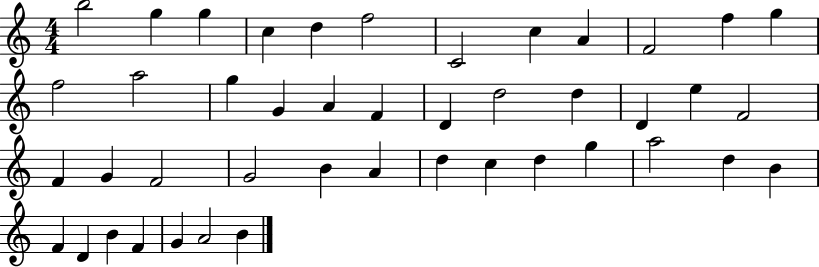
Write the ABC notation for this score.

X:1
T:
M:4/4
L:1/8
K:C
b4 g2 g2 | c2 d2 f4 | C4 c2 A2 | F4 f2 g2 |
f4 a4 | g2 G2 A2 F2 | D2 d4 d2 | D2 e2 F4 |
F2 G2 F4 | G4 B2 A2 | d2 c2 d2 g2 | a4 d2 B2 |
F2 D2 B2 F2 | G2 A4 B2 |]